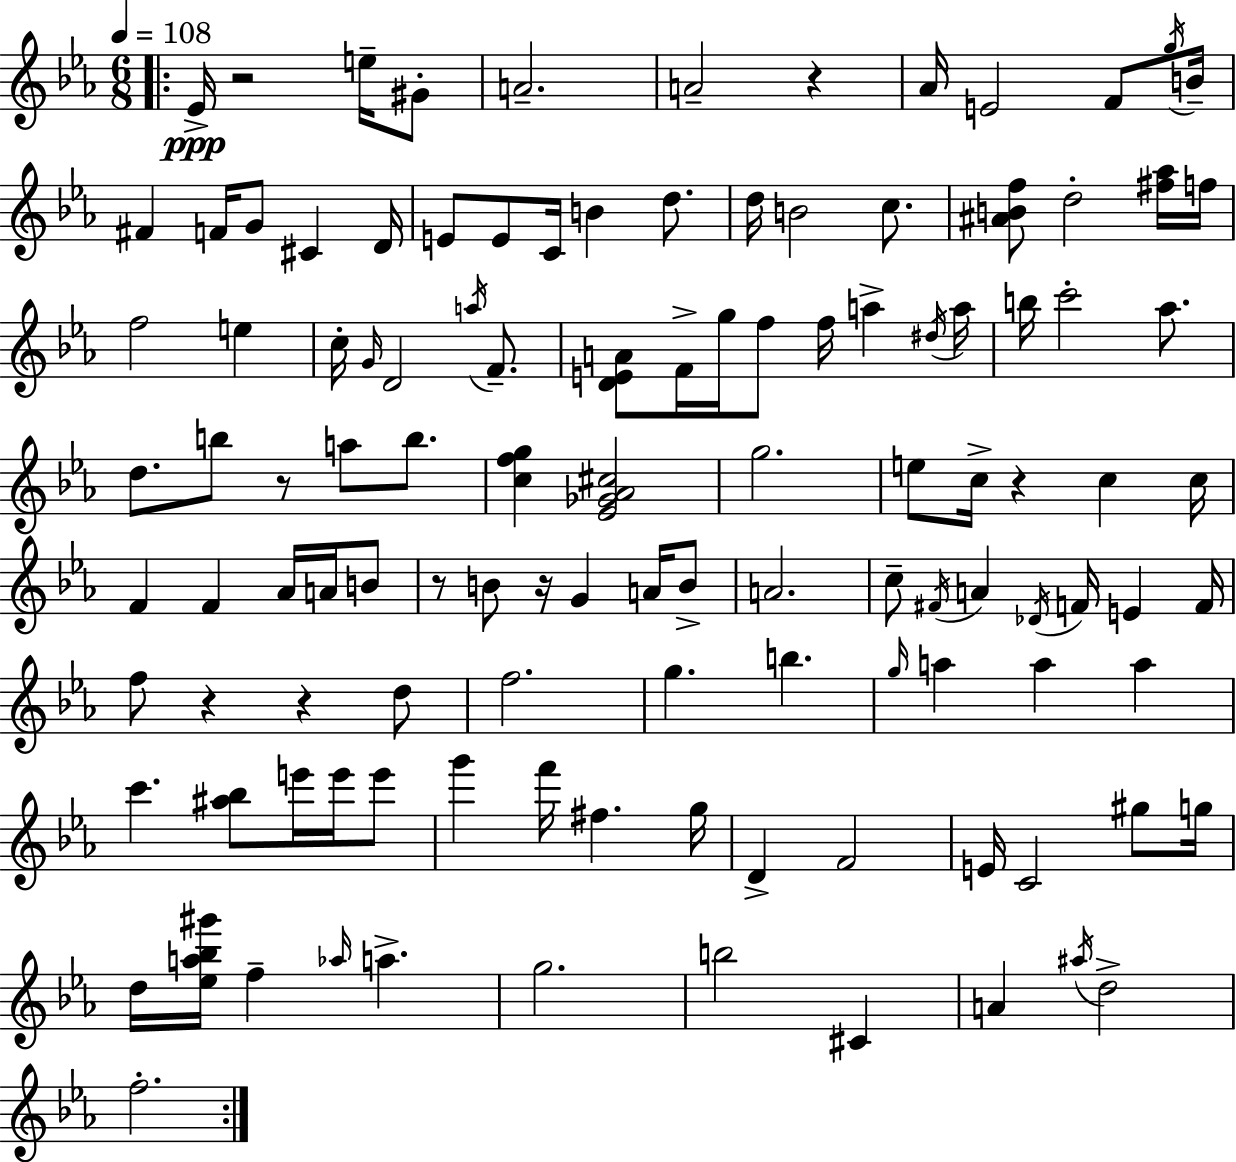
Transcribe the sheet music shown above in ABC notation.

X:1
T:
M:6/8
L:1/8
Q:1/4=108
K:Cm
|: !ppp!!accent!E/2 z4 !tenuto!=e/2 .^G | !tenuto!=A6 | !tenuto!=A4 z2 | A/2 =E4 F {/g/2} !tenuto!=B/2 |
^F2 =F/2 G ^C2 D/2 | =E =E C/2 =B2 d3/2 | d/2 =B4 c3/2 | [^A=Bf] .d4 [^f_a]/2 =f/2 |
f4 =e2 | .c/2 {G/2} D4 {/=a/2} !tenuto!F3/2 | [D=E=A] !accent!F/2 g/2 f f/2 !accent!=a2 {/^d/2} =a/2 | =b/2 .c'4 a3/2 |
d3/2 =b z =a =b3/2 | [cfg]2 [E_GA^c]4 | g6 | =e !accent!c/2 z2 c2 c/2 |
F2 F2 A/2 =A/2 =B | z =B z/2 G2 =A/2 !accent!=B | =A6 | !tenuto!c {/^F/2} =A2 {/_D/2} =F/2 =E2 =F/2 |
f z2 z2 d | f6 | g3 =b3 | {g/2} =a2 =a2 =a2 |
c'3 [^ab] =e'/2 =e'/2 =e' | g'2 f'/2 ^f3 g/2 | !accent!D2 F4 | =E/2 C4 ^g =g/2 |
d/2 [e=ab^g']/2 !tenuto!f2 {_a/2} !accent!=a3 | g6 | =b4 ^C2 | =A2 {/^a/2} !accent!d4 |
.f6 :|